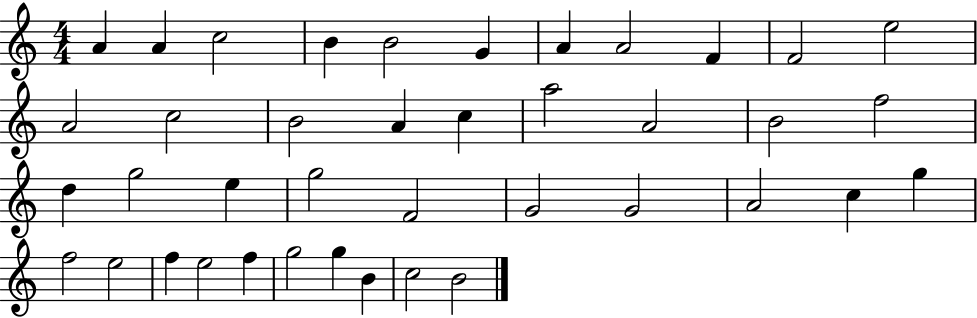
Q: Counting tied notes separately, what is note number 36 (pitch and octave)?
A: G5